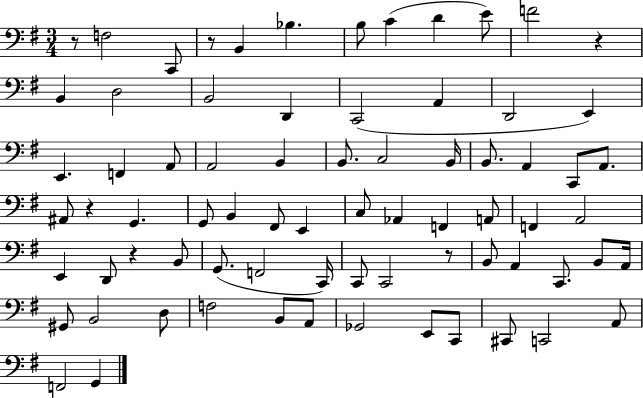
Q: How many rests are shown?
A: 6